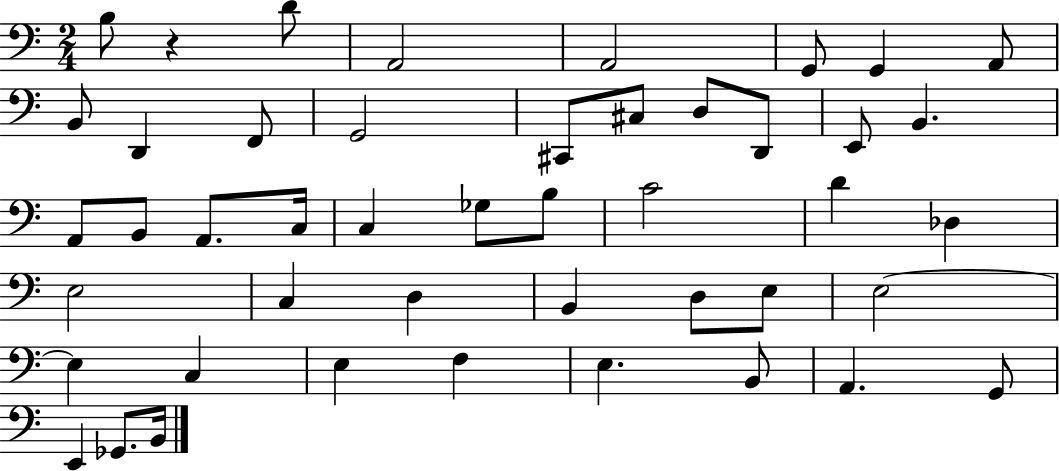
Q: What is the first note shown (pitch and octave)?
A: B3